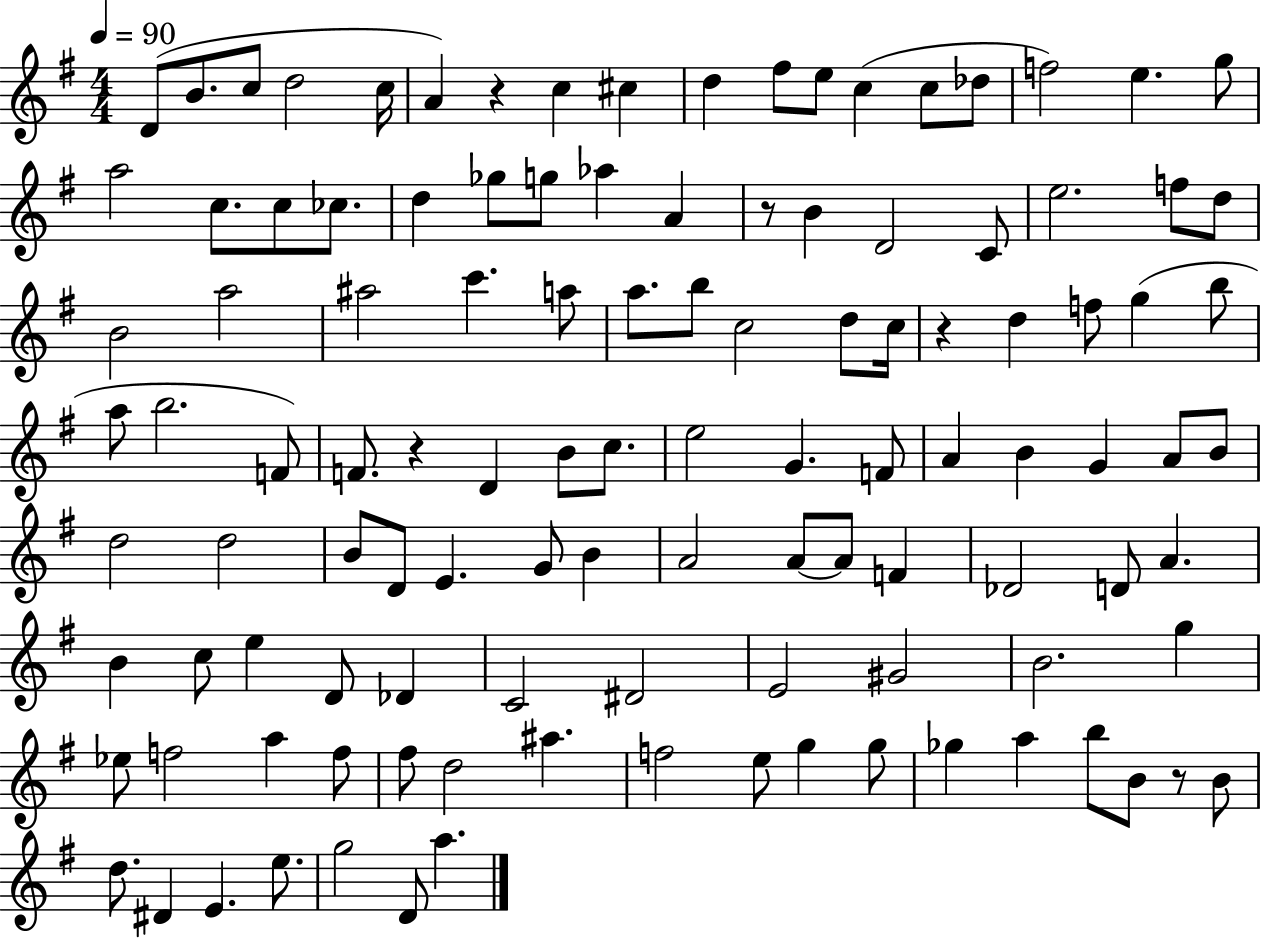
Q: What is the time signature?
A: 4/4